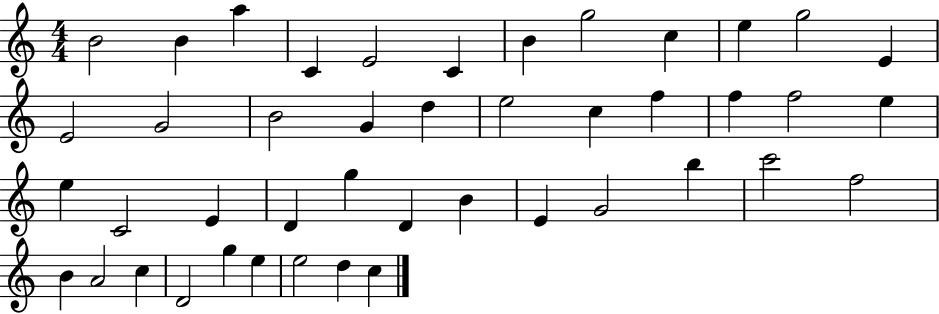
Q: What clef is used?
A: treble